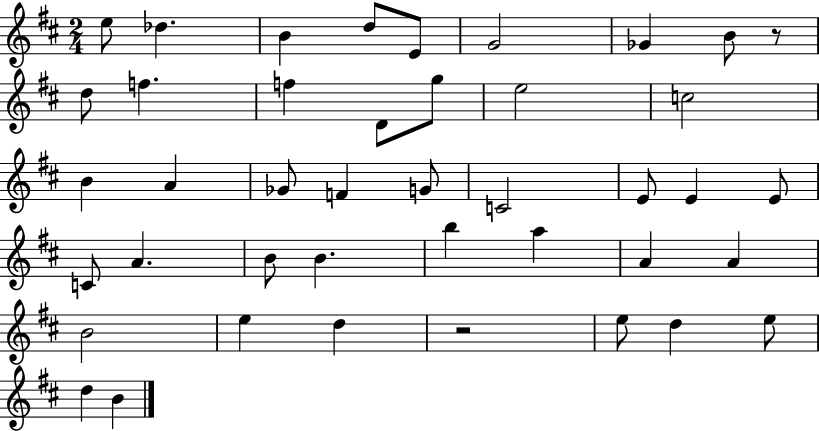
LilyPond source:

{
  \clef treble
  \numericTimeSignature
  \time 2/4
  \key d \major
  e''8 des''4. | b'4 d''8 e'8 | g'2 | ges'4 b'8 r8 | \break d''8 f''4. | f''4 d'8 g''8 | e''2 | c''2 | \break b'4 a'4 | ges'8 f'4 g'8 | c'2 | e'8 e'4 e'8 | \break c'8 a'4. | b'8 b'4. | b''4 a''4 | a'4 a'4 | \break b'2 | e''4 d''4 | r2 | e''8 d''4 e''8 | \break d''4 b'4 | \bar "|."
}